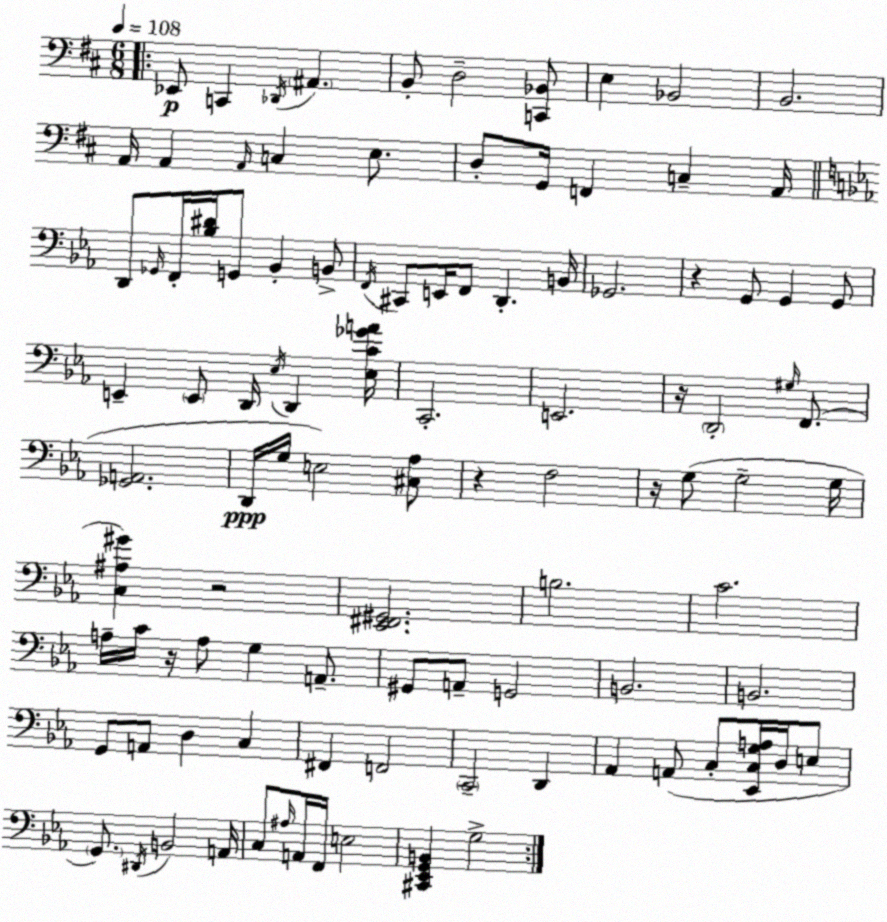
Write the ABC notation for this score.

X:1
T:
M:6/8
L:1/8
Q:1/4=108
K:D clef=bass
|: !p!_E,, =C,,2 {/_D,,/2} ^A,,3 | .B,, !tenuto!D,4 [=C,,_B,,] | E,2 _B,,4 | B,,6 |
A,,/2 A,,2 {A,,/2} =C,2 E,3/2 | .D, G,,/2 =F,,2 !tenuto!=C,2 A,,/2 ||
K:Eb clef=bass
D,, {_G,,/2} .F,,/2 [B,^D]/2 =G,, .B,,2 !accent!=B,, | {/F,,/2} ^C,, =E,,/2 F,, .D,,3 =B,,/2 | _G,,6 | z2 G,, G,,2 G,, |
!tenuto!=E,,2 =E,, D,,/2 {/_E,/2} D,,2 [_E,C_G=A]/2 | .C,,6 | =E,,6 | z/2 .D,,4 {^G,/2} (F,,3/2 |
[_G,,=A,,]6 | !ppp!D,,/2 G,/2 =E,4) [^C,A,] | z2 F,4 | z/2 (G, !tenuto!G,4 G,/2 |
[C,^A,^G]2) z4 | [E,,^F,,^G,,]6 | =B,6 | C6 |
!tenuto!=A,/2 C/2 z/2 =A, G,2 !tenuto!=A,,3/2 | ^G,, !tenuto!=A,, =G,,4 | =B,,6 | =B,,6 |
G,, =A,, D,2 C,2 | ^F,,2 =F,,4 | !tenuto!C,,4 D,,2 | A,,2 (=A,, .C, [E,,C,G,=A,]/2 D,/2 =E, |
G,,3/2) {/^D,,/2} =B,,4 =A,,/2 | C, {^A,/2} =A,,/2 F,,/2 =E,4 | [^C,,E,,G,,=B,,]2 !accent!G,4 :|